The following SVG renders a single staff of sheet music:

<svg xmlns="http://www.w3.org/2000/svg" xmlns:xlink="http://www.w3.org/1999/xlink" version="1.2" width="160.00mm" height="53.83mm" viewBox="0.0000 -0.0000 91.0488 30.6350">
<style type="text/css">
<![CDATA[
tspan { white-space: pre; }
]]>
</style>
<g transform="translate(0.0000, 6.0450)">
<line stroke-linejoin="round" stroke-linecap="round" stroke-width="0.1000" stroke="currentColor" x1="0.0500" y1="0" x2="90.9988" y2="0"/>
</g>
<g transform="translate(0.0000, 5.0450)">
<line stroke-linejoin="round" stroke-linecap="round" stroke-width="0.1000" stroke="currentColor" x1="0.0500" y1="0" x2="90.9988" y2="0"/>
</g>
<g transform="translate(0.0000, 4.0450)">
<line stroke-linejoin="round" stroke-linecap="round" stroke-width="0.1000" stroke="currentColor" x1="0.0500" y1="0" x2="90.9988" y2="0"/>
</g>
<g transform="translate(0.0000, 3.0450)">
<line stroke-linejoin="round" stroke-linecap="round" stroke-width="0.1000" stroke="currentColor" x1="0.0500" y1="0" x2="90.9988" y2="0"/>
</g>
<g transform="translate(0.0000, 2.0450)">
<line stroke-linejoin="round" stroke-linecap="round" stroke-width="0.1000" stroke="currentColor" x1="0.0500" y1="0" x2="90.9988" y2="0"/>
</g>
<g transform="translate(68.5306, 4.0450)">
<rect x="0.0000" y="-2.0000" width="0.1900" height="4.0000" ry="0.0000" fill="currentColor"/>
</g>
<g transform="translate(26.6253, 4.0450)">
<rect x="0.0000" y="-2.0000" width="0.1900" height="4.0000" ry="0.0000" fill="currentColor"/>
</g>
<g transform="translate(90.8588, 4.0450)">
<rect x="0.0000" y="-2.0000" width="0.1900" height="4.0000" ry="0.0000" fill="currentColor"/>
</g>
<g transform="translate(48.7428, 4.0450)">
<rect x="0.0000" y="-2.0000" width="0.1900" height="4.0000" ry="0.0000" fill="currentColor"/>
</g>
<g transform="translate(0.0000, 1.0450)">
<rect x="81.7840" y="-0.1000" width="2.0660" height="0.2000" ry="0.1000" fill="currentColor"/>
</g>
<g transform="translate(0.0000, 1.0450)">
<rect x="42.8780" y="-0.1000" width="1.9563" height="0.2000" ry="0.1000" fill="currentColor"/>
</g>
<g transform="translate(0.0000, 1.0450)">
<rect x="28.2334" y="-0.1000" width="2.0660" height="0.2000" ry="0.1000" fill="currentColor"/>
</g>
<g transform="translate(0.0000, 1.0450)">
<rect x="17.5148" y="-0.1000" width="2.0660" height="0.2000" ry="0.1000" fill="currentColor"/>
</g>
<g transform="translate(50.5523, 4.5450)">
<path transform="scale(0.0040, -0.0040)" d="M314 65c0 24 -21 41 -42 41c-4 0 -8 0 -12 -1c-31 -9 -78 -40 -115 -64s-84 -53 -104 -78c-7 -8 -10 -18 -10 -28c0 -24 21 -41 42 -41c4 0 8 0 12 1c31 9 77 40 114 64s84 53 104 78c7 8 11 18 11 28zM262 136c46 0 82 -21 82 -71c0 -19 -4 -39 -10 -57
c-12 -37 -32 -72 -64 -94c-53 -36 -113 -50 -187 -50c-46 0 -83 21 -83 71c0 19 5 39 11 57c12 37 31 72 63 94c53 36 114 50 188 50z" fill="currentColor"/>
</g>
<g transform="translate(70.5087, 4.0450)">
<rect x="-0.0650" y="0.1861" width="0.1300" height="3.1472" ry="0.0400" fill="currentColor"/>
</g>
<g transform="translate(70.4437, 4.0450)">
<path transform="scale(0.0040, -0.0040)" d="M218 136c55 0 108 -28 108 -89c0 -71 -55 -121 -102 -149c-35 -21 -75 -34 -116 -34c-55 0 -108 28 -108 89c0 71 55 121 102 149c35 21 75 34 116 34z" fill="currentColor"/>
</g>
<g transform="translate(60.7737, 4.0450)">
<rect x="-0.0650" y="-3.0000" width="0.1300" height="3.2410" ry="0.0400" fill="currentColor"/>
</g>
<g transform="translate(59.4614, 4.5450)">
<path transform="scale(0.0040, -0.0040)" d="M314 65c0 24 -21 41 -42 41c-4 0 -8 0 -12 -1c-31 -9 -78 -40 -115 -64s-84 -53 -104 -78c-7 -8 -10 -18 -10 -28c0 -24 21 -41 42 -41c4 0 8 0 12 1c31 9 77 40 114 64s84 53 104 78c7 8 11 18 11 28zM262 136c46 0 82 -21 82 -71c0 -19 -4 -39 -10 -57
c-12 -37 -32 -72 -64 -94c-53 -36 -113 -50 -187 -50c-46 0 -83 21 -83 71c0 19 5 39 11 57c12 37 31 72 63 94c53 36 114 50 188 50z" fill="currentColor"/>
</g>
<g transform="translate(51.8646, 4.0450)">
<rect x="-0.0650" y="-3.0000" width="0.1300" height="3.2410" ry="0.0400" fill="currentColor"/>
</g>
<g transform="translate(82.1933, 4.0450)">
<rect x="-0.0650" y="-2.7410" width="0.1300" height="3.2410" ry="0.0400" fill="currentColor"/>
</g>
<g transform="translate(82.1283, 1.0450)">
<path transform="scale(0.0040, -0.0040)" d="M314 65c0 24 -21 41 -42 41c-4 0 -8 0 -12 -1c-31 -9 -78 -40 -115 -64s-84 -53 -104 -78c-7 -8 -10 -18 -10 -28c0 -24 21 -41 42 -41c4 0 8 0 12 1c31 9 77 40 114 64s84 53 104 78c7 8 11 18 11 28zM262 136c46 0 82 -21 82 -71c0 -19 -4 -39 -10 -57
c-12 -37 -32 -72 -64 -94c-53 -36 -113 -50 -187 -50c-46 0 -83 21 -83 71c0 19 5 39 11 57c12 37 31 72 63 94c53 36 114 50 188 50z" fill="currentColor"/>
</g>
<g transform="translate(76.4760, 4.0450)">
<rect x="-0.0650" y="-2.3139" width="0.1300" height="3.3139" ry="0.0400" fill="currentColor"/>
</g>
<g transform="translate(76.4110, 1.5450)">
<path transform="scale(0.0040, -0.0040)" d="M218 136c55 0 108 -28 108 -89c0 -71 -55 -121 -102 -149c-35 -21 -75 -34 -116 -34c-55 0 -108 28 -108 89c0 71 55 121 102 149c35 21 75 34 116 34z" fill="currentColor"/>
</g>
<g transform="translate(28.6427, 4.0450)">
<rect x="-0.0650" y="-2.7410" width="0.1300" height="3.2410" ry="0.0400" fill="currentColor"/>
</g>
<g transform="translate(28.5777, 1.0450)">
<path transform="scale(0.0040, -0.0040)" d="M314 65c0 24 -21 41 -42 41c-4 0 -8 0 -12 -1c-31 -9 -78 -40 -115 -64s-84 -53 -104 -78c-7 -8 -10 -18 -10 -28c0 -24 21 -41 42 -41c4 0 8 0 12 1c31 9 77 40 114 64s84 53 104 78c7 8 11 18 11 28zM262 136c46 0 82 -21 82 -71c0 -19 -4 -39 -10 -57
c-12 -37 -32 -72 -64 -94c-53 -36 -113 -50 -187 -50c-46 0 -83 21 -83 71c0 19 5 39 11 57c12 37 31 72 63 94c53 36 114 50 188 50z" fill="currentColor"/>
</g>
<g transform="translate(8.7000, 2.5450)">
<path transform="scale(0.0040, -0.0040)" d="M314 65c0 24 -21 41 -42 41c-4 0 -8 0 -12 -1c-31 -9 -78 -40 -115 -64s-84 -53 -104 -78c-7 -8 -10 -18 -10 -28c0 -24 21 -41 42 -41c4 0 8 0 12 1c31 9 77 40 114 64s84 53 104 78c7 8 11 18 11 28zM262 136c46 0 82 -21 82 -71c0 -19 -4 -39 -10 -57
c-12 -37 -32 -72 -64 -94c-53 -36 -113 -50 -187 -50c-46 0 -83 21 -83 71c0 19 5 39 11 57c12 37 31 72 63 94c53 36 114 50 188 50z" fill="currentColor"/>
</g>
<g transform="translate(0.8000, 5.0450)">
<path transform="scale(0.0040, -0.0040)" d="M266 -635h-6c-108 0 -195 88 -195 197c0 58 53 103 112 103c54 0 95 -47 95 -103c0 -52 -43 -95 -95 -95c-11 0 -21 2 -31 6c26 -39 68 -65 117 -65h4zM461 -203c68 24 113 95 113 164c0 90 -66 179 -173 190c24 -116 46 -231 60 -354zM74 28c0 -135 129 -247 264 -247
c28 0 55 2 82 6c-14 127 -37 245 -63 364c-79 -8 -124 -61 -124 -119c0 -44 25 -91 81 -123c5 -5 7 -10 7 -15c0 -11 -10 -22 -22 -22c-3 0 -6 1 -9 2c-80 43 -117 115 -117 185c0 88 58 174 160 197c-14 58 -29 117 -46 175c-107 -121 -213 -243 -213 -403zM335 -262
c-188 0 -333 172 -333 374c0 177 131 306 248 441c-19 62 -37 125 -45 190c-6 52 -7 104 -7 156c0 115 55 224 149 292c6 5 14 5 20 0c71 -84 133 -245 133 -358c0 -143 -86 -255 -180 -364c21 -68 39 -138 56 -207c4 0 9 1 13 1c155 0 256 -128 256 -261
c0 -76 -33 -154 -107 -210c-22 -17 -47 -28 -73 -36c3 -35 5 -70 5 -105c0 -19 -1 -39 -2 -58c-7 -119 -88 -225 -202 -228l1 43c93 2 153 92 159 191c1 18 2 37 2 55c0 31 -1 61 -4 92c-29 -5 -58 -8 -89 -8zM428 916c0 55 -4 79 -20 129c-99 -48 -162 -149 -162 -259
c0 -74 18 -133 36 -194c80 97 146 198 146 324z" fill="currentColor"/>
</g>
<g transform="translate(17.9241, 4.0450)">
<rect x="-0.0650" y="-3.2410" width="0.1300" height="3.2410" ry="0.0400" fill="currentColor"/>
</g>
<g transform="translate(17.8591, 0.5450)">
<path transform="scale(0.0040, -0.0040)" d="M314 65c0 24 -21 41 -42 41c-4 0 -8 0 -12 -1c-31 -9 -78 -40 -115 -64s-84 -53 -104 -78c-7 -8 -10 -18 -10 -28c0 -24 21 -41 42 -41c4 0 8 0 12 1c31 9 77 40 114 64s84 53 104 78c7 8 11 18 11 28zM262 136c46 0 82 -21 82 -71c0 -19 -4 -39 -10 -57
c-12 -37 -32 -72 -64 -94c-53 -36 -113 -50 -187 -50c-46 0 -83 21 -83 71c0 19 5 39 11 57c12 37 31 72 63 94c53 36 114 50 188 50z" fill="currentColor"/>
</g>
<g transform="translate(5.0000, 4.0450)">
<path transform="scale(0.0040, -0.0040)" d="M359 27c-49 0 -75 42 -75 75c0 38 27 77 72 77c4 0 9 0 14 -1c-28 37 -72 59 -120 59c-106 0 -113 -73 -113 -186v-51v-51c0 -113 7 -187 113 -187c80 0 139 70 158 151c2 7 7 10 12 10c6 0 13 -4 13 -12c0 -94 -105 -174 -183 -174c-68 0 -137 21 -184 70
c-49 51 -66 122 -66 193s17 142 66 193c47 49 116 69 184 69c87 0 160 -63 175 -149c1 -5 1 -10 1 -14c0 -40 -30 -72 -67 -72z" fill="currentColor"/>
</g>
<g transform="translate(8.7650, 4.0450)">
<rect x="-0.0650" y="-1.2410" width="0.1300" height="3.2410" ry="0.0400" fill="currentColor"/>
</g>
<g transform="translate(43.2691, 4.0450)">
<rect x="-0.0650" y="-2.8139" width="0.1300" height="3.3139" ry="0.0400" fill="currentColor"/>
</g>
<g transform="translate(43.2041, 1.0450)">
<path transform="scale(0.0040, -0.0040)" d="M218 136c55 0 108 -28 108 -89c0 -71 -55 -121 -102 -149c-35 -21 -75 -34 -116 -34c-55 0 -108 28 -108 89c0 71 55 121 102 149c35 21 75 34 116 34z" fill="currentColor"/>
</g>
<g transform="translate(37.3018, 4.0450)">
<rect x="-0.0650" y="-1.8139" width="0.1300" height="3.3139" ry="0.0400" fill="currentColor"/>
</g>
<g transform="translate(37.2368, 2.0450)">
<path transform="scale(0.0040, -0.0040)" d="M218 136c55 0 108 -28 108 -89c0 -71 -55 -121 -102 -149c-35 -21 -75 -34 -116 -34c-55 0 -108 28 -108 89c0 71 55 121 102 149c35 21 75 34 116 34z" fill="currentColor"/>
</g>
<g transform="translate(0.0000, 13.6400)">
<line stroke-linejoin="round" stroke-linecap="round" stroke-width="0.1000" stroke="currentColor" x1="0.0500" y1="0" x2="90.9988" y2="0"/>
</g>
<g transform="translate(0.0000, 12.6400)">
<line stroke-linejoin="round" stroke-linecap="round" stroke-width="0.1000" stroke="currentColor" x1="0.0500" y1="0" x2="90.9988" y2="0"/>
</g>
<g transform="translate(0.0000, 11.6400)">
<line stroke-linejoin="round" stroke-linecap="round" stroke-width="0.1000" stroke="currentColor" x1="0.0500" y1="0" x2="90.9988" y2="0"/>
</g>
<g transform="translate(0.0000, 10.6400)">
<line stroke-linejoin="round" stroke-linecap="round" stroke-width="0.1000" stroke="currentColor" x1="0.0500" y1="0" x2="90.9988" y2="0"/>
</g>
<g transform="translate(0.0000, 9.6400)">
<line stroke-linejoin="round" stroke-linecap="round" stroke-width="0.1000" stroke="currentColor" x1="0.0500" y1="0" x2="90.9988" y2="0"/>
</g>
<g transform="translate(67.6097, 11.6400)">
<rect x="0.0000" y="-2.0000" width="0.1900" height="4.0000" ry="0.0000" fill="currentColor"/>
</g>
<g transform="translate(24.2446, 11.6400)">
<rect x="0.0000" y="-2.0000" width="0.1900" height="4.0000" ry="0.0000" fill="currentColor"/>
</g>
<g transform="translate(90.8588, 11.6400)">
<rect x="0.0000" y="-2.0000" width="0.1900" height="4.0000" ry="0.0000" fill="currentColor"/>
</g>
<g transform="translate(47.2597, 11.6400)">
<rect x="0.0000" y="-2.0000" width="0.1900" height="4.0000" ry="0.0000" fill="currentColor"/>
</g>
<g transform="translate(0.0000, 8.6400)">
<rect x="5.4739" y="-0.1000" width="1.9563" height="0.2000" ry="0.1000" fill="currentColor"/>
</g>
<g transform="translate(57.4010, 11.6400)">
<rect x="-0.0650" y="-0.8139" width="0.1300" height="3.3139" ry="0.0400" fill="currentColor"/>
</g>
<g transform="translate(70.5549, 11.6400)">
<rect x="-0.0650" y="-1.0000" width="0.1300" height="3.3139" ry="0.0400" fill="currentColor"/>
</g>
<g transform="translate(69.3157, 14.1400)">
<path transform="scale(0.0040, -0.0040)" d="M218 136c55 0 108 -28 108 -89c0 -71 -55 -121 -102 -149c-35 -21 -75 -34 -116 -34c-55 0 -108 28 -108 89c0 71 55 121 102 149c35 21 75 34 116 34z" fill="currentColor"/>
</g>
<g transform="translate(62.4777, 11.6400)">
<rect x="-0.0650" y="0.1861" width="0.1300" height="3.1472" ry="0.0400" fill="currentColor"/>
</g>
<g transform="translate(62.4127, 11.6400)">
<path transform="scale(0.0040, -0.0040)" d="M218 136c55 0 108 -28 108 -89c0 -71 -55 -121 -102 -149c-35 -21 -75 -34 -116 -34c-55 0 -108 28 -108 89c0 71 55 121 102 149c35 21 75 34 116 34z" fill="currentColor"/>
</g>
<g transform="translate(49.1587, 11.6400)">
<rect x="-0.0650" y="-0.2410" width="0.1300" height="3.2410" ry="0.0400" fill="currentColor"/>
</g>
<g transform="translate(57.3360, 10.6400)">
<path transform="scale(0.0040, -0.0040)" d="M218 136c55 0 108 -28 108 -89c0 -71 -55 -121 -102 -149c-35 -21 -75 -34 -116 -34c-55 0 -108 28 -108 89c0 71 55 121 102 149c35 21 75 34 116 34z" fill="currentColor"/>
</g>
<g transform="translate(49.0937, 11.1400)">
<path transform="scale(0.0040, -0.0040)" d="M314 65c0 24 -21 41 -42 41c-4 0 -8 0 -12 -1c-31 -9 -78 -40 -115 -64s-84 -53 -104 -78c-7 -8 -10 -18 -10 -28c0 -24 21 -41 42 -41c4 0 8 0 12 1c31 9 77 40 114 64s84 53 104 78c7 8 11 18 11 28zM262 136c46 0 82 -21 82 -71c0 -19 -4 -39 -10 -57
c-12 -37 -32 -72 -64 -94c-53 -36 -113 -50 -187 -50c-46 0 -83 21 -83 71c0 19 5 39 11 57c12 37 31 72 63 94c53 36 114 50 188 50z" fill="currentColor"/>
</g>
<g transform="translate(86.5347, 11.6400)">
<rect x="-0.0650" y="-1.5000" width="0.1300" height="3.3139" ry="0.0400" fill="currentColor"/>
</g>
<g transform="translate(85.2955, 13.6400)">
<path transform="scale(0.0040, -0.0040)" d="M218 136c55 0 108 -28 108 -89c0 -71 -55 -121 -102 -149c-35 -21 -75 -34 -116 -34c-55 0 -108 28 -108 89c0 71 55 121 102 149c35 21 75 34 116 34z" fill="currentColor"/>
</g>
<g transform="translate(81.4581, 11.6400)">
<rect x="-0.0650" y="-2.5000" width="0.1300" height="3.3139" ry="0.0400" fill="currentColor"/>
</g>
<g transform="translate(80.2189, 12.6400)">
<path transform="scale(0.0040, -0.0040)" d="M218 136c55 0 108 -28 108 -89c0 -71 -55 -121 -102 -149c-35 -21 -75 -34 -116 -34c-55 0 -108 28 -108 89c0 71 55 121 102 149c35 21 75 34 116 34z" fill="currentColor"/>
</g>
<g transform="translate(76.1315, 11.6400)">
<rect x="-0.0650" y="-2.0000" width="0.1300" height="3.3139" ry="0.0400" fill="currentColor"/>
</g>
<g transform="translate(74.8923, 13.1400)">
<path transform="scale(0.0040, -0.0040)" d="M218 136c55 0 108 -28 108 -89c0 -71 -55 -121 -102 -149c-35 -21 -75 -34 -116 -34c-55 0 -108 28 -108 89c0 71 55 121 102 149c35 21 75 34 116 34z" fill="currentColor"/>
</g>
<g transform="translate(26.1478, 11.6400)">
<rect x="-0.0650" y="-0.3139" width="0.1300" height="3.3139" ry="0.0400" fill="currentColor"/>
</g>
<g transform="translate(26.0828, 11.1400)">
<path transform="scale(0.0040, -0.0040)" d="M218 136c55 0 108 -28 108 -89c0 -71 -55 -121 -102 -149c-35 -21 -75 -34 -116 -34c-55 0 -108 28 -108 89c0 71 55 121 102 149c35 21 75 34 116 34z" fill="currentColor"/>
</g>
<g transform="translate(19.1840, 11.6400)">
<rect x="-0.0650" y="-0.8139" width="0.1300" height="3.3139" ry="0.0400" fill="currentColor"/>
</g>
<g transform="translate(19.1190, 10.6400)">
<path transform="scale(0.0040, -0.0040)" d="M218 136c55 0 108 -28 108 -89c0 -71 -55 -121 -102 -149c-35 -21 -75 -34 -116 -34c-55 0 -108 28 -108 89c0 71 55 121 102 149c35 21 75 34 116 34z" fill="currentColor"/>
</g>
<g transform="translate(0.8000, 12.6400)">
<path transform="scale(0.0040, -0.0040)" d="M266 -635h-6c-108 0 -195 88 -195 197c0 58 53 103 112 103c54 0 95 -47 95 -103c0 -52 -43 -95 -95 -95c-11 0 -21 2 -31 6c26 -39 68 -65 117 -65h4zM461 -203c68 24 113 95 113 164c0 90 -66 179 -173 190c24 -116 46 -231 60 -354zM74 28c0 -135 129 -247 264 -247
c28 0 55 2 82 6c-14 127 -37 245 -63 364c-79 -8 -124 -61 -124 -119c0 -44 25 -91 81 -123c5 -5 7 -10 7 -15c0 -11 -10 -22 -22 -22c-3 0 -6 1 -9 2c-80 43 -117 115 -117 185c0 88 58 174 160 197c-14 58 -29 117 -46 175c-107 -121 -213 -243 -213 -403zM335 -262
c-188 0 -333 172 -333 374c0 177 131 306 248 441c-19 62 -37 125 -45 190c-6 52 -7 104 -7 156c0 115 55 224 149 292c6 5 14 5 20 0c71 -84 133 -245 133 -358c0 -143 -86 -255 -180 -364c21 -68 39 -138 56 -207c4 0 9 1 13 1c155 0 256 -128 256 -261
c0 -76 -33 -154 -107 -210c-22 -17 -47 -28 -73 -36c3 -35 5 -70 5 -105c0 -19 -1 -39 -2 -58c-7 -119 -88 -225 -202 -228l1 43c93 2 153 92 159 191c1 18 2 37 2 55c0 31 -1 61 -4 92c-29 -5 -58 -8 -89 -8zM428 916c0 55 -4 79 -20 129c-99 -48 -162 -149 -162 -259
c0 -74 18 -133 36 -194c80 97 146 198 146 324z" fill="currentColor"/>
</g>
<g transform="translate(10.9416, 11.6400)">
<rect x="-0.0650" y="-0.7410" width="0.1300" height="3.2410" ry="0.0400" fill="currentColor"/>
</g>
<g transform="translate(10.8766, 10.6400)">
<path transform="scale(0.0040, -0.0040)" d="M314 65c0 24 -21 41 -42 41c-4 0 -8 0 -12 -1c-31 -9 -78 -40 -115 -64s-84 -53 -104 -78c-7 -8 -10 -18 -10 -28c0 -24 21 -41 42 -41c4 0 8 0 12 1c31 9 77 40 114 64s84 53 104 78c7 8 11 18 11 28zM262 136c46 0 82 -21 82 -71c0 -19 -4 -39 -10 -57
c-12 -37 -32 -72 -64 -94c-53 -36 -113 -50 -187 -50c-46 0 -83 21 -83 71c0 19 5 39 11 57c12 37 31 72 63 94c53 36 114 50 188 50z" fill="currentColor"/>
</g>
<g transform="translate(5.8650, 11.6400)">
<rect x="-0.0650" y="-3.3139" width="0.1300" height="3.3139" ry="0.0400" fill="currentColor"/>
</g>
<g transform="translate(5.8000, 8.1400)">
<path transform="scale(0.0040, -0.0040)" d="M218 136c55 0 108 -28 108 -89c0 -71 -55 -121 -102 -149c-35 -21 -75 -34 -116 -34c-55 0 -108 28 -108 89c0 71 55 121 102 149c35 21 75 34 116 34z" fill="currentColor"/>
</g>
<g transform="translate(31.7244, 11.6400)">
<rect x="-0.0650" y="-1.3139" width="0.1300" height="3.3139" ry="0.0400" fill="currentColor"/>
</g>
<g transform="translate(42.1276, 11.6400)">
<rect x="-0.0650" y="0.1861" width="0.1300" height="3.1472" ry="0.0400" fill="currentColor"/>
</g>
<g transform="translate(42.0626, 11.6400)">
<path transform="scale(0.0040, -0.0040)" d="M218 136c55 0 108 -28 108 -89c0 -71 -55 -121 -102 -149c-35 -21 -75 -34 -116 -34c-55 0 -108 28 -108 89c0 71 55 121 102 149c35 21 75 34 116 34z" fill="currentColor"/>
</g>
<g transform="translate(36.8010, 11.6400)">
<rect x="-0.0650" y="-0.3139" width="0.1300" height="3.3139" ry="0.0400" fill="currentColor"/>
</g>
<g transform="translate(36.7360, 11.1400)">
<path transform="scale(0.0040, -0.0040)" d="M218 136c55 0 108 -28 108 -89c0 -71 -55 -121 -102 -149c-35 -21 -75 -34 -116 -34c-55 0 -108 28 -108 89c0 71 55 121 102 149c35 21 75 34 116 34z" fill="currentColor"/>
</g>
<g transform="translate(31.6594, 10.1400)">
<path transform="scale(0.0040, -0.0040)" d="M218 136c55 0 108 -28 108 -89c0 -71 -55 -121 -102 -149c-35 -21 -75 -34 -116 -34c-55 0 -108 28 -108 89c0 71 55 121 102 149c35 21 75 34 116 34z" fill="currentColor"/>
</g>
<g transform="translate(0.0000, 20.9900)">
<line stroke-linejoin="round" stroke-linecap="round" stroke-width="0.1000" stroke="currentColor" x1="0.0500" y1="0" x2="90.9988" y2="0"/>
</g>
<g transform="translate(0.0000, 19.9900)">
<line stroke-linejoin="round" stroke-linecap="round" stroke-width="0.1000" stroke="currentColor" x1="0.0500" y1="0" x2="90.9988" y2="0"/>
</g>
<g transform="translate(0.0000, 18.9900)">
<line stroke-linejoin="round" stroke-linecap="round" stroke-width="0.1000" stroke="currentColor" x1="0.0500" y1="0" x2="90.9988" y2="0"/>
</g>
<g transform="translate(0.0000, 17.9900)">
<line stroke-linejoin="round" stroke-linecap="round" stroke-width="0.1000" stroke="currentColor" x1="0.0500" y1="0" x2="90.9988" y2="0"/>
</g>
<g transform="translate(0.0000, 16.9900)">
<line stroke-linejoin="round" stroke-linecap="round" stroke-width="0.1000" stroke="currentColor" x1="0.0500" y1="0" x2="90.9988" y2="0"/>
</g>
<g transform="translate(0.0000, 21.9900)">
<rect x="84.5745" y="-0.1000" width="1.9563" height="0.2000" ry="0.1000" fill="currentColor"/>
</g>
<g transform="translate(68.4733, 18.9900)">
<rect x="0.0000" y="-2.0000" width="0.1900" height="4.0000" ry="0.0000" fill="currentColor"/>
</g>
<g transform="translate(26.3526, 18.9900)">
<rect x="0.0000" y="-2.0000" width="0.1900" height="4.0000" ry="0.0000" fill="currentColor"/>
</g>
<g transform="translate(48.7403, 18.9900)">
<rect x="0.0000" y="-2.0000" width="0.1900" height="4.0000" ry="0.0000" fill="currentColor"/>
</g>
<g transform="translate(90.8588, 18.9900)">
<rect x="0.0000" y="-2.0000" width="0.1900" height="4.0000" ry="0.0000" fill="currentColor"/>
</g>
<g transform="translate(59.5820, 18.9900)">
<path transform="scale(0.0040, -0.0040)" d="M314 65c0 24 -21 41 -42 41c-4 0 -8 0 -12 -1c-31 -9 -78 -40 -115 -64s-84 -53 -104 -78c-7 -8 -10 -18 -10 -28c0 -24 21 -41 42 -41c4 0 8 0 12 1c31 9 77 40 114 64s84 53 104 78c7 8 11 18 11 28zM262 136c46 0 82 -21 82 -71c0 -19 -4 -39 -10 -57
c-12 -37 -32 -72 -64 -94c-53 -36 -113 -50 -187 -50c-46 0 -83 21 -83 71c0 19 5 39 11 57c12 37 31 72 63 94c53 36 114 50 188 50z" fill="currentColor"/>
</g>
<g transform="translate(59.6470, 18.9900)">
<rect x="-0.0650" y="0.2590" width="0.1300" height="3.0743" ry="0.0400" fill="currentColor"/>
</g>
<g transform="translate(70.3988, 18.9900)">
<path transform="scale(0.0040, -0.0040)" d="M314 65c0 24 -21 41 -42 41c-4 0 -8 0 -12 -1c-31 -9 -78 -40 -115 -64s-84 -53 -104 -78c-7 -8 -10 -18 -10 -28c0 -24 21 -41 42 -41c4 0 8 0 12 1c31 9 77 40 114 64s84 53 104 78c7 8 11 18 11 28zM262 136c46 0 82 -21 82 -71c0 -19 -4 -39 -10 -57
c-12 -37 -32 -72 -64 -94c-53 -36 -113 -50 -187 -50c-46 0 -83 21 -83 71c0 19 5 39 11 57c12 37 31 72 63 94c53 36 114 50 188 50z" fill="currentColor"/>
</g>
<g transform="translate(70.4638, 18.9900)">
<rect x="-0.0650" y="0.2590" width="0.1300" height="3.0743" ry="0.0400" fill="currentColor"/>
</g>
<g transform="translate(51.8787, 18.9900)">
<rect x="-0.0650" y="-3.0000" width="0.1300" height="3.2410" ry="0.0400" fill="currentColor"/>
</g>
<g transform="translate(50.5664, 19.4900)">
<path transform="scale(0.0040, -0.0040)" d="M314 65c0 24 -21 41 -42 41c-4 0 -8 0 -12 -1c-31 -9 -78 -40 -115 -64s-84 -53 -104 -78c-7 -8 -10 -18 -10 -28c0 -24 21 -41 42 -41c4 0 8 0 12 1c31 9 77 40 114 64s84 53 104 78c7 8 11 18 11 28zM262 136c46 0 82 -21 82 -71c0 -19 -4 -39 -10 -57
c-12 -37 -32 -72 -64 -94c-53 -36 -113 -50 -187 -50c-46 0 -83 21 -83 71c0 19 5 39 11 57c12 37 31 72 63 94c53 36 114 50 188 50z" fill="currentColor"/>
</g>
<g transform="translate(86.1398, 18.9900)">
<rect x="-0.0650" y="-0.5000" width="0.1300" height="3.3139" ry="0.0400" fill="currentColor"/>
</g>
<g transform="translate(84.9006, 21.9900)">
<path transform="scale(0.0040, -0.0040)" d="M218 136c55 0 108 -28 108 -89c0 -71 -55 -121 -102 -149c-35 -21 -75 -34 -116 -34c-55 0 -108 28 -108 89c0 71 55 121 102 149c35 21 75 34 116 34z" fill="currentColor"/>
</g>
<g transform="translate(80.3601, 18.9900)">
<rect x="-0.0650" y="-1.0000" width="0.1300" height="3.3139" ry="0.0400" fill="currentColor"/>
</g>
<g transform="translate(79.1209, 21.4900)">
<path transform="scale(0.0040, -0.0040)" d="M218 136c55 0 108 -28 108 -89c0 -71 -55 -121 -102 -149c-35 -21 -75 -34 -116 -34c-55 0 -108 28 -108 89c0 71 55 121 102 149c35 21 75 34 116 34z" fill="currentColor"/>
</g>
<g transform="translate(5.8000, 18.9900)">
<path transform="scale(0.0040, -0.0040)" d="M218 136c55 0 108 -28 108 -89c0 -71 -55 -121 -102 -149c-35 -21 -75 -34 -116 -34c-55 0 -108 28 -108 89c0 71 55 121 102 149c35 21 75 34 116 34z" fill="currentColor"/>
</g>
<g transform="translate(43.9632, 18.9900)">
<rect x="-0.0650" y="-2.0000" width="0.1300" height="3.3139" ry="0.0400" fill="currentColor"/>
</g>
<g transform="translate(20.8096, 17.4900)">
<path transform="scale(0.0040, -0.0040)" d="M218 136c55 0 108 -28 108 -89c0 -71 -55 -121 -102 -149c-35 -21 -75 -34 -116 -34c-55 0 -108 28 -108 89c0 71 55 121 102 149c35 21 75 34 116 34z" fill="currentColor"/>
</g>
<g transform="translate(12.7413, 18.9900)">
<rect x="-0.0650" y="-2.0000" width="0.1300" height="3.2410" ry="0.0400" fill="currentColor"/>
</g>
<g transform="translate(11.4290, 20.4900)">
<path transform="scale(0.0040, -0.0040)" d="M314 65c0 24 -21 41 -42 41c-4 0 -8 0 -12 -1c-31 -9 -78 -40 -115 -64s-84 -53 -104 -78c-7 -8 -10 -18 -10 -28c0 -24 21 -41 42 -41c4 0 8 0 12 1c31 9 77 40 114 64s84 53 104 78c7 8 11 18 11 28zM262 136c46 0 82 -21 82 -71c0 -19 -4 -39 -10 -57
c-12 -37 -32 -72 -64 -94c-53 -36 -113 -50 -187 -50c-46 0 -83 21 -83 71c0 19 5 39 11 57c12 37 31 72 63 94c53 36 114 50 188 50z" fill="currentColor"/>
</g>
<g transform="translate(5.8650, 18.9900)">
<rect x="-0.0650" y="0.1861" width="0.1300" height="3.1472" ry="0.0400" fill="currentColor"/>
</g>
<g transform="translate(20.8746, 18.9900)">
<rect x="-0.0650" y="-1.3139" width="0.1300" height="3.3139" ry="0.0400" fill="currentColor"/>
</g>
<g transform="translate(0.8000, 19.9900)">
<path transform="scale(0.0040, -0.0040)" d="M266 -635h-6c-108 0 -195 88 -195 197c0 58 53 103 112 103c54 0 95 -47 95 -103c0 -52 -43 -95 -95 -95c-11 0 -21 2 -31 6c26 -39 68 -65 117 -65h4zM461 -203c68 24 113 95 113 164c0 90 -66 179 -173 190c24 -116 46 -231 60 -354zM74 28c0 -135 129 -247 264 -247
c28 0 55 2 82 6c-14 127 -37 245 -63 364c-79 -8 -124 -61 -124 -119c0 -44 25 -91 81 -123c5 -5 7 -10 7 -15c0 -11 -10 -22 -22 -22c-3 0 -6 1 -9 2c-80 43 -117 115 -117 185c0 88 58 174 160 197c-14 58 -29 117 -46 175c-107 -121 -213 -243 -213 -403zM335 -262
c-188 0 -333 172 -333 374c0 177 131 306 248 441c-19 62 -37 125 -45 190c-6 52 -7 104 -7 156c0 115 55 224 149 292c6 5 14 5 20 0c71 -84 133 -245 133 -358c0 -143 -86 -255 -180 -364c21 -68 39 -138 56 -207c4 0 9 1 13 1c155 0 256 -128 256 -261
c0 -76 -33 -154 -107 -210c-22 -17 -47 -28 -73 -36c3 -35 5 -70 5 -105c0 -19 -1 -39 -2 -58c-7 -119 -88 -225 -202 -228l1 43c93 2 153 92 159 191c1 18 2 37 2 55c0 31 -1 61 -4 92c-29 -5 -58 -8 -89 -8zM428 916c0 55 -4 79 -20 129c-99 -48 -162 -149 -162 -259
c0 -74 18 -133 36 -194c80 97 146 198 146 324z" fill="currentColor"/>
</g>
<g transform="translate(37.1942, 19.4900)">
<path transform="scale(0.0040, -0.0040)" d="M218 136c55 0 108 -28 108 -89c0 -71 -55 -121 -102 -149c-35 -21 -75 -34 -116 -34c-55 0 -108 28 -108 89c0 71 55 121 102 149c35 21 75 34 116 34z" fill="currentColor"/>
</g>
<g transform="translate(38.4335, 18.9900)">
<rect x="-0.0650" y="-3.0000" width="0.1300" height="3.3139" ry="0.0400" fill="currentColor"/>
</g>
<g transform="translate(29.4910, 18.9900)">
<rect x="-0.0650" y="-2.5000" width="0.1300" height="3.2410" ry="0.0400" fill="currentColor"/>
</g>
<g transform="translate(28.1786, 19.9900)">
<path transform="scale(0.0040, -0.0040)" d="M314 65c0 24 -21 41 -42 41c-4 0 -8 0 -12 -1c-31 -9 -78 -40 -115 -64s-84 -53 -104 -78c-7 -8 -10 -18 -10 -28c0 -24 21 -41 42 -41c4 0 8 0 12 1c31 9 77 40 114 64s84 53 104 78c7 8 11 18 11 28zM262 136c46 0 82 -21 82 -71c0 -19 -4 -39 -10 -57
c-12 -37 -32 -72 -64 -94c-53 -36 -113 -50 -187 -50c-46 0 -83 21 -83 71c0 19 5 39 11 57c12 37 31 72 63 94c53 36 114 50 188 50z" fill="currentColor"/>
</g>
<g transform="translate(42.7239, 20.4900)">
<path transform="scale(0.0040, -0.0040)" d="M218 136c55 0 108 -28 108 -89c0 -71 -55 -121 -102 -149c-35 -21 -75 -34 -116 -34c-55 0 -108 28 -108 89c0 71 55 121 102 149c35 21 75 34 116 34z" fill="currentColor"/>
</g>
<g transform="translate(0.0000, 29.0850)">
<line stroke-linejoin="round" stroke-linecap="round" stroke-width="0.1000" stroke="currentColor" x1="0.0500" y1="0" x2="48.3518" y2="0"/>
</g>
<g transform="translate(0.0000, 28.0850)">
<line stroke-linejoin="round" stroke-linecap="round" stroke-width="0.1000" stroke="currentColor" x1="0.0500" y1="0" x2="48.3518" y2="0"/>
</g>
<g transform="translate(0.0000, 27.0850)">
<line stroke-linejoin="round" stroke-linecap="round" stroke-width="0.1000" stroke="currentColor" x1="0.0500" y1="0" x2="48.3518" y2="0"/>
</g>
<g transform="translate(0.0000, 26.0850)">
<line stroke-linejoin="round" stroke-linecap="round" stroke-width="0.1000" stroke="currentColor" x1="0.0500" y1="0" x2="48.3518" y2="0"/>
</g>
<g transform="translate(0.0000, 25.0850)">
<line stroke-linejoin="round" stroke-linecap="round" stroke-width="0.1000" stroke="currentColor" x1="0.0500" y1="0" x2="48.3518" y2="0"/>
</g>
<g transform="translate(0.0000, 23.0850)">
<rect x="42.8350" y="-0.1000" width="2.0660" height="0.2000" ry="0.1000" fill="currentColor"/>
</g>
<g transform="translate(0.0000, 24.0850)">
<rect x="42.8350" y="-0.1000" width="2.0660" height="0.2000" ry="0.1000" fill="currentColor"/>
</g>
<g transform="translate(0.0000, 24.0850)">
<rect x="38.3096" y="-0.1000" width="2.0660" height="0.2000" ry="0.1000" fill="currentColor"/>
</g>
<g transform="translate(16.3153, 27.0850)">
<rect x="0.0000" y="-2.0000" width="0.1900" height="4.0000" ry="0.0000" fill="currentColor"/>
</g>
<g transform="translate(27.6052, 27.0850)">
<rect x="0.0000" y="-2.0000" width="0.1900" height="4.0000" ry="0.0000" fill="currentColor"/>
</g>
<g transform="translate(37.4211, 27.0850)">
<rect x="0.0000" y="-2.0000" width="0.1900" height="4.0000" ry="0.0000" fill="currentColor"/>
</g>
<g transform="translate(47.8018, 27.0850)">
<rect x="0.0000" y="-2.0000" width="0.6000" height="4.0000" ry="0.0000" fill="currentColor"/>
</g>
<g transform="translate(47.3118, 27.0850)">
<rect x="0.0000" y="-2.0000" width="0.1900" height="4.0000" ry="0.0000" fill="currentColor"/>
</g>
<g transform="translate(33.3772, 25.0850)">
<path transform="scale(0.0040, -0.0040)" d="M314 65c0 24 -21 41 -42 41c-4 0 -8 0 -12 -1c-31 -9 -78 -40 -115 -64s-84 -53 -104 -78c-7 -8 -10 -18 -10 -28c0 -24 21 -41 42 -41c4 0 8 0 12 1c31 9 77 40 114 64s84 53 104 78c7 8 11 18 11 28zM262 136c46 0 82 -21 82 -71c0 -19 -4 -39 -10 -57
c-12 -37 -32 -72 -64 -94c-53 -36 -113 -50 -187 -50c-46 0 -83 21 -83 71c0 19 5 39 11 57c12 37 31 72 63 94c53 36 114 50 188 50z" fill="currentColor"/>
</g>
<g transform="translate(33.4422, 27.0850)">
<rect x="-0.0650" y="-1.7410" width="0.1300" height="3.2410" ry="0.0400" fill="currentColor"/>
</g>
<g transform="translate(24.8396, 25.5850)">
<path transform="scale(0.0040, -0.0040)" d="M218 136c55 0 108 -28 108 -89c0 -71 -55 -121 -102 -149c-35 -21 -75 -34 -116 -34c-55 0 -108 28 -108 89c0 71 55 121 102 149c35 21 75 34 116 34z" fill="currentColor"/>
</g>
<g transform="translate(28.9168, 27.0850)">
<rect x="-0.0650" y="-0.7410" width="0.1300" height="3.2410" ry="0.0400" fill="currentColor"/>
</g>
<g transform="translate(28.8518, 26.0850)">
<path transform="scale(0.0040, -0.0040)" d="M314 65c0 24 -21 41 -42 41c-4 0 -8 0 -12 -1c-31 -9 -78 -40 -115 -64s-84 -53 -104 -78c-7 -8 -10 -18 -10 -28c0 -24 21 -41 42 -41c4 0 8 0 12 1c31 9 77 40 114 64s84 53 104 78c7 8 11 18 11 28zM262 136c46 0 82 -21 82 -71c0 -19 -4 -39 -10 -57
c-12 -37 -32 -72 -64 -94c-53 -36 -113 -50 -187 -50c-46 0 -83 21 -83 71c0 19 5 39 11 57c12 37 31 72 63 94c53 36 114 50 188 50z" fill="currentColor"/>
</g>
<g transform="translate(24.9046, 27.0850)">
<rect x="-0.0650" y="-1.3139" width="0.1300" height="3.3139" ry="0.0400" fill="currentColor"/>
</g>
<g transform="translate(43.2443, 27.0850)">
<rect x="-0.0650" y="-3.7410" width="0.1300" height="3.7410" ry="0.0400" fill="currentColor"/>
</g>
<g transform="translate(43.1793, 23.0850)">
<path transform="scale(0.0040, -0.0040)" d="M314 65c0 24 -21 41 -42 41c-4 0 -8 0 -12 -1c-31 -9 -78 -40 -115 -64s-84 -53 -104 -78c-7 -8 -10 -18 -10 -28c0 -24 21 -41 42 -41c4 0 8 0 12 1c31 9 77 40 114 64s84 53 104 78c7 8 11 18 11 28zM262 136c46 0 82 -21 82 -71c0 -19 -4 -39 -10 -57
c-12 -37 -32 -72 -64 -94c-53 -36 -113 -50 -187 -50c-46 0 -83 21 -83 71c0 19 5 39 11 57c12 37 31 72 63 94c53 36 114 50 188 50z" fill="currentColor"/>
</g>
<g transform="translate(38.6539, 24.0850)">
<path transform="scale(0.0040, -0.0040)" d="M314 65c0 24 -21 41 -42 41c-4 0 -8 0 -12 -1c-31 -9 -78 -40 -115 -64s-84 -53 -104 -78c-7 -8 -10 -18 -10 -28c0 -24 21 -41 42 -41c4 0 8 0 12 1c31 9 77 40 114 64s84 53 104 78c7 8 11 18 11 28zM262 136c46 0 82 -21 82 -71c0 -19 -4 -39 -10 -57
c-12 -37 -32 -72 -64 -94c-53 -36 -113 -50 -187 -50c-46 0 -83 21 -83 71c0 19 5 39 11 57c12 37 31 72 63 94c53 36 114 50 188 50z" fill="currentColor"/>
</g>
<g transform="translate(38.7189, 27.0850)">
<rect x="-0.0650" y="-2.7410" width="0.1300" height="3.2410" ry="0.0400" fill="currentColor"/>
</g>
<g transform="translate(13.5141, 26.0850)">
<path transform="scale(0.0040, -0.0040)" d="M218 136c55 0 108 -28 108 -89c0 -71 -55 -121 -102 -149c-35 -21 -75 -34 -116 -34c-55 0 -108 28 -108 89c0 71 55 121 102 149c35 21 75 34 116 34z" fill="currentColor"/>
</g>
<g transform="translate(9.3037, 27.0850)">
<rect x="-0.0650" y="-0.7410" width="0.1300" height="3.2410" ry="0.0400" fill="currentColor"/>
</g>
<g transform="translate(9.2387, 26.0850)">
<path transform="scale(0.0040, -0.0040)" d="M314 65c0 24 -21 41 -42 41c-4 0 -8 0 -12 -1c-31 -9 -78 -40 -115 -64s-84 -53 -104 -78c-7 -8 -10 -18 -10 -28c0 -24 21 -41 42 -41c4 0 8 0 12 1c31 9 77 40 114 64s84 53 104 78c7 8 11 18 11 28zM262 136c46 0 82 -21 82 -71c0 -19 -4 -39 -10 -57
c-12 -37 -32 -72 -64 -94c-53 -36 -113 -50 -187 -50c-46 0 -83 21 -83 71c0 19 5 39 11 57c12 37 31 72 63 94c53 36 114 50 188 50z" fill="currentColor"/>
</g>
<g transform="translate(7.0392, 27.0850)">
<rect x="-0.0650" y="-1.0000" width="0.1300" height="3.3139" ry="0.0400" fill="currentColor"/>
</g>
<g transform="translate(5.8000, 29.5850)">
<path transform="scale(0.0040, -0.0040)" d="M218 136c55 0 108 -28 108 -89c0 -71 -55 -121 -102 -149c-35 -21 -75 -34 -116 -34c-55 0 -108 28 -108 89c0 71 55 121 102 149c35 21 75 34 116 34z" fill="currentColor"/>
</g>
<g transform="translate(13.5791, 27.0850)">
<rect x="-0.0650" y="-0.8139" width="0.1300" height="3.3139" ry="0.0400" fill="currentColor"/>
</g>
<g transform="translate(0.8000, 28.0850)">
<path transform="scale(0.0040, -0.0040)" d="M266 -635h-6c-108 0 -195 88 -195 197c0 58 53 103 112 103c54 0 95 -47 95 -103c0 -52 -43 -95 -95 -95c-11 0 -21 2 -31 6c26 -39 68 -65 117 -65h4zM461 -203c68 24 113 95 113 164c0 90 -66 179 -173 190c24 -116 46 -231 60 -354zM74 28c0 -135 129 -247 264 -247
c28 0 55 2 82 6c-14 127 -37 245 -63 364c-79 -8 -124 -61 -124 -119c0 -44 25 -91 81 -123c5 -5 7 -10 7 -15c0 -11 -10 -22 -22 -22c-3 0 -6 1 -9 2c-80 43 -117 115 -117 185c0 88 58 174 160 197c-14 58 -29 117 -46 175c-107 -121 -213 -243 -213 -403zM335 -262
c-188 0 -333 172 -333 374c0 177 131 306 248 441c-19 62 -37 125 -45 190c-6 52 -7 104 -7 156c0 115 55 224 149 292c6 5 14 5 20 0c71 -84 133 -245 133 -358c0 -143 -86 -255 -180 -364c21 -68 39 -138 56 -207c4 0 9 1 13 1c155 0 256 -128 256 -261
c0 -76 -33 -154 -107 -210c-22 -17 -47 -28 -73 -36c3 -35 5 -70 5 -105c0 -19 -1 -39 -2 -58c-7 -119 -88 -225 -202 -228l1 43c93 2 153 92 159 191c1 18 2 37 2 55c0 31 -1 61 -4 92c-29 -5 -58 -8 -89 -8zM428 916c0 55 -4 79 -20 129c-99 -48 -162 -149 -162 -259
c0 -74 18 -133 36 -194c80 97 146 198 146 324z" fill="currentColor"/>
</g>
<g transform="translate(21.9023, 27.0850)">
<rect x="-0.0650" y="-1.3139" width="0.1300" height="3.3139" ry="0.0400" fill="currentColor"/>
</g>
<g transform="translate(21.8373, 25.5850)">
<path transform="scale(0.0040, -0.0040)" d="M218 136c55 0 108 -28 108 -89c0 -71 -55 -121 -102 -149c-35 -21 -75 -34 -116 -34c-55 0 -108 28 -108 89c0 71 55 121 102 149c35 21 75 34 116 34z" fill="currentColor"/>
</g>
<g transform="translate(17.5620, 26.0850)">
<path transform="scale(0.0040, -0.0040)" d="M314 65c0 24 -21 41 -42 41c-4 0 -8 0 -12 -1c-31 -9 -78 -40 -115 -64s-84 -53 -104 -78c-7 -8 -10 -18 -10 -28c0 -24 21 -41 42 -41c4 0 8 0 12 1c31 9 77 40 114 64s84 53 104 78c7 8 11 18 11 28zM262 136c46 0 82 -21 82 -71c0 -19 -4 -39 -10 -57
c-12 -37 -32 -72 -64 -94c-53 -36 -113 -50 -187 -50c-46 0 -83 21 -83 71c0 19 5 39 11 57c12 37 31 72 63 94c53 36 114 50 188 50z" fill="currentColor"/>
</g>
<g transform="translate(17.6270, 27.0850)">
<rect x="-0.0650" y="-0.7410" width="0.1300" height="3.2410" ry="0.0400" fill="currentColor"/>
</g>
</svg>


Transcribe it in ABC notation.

X:1
T:
M:C
L:1/8
K:C
e4 b4 | a4 f2 a2 | A4 A4 | B2 g2 a4 |
b2 d4 d2 | c2 e2 c2 B2 | c4 d2 B2 | D2 F2 G2 E2 |
B2 F4 e2 | G4 A2 F2 | A4 B4 | B4 D2 C2 |
D2 d4 d2 | d4 e2 e2 | d4 f4 | a4 c'4 |]